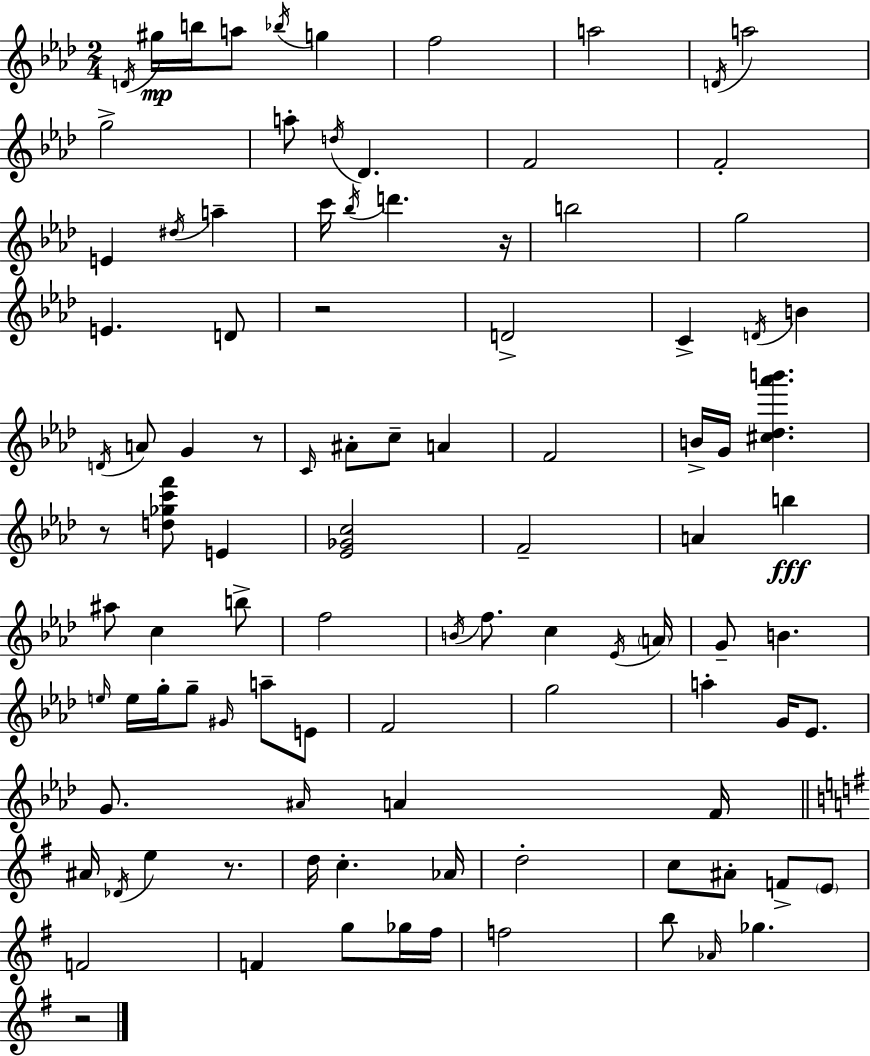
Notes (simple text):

{D4/s} G#5/s B5/s A5/e {Bb5/s} G5/q F5/h A5/h {D4/s} A5/h G5/h A5/e {D5/s} Db4/q. F4/h F4/h E4/q {D#5/s} A5/q C6/s {Bb5/s} D6/q. R/s B5/h G5/h E4/q. D4/e R/h D4/h C4/q {D4/s} B4/q {D4/s} A4/e G4/q R/e {C4/s} A#4/e C5/e A4/q F4/h B4/s G4/s [C#5,Db5,Ab6,B6]/q. R/e [D5,Gb5,C6,F6]/e E4/q [Eb4,Gb4,C5]/h F4/h A4/q B5/q A#5/e C5/q B5/e F5/h {B4/s} F5/e. C5/q {Eb4/s} A4/s G4/e B4/q. {E5/s} E5/s G5/s G5/e {G#4/s} A5/e E4/e F4/h G5/h A5/q G4/s Eb4/e. G4/e. {A#4/s} A4/q F4/s A#4/s {Db4/s} E5/q R/e. D5/s C5/q. Ab4/s D5/h C5/e A#4/e F4/e E4/e F4/h F4/q G5/e Gb5/s F#5/s F5/h B5/e {Ab4/s} Gb5/q. R/h